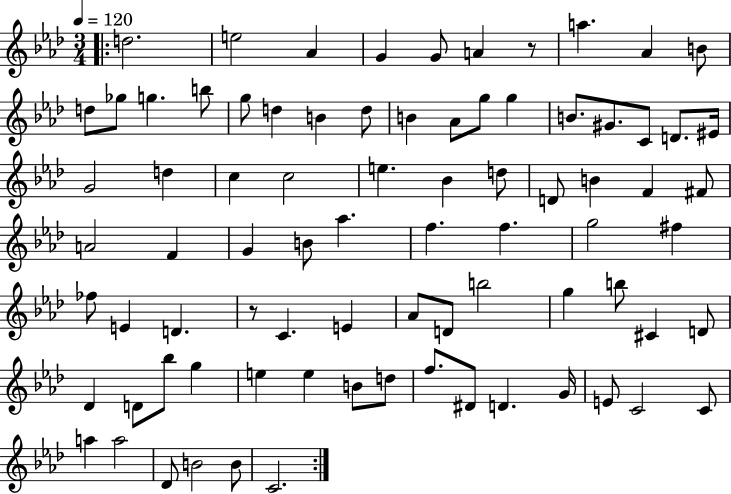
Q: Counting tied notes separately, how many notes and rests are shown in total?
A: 81